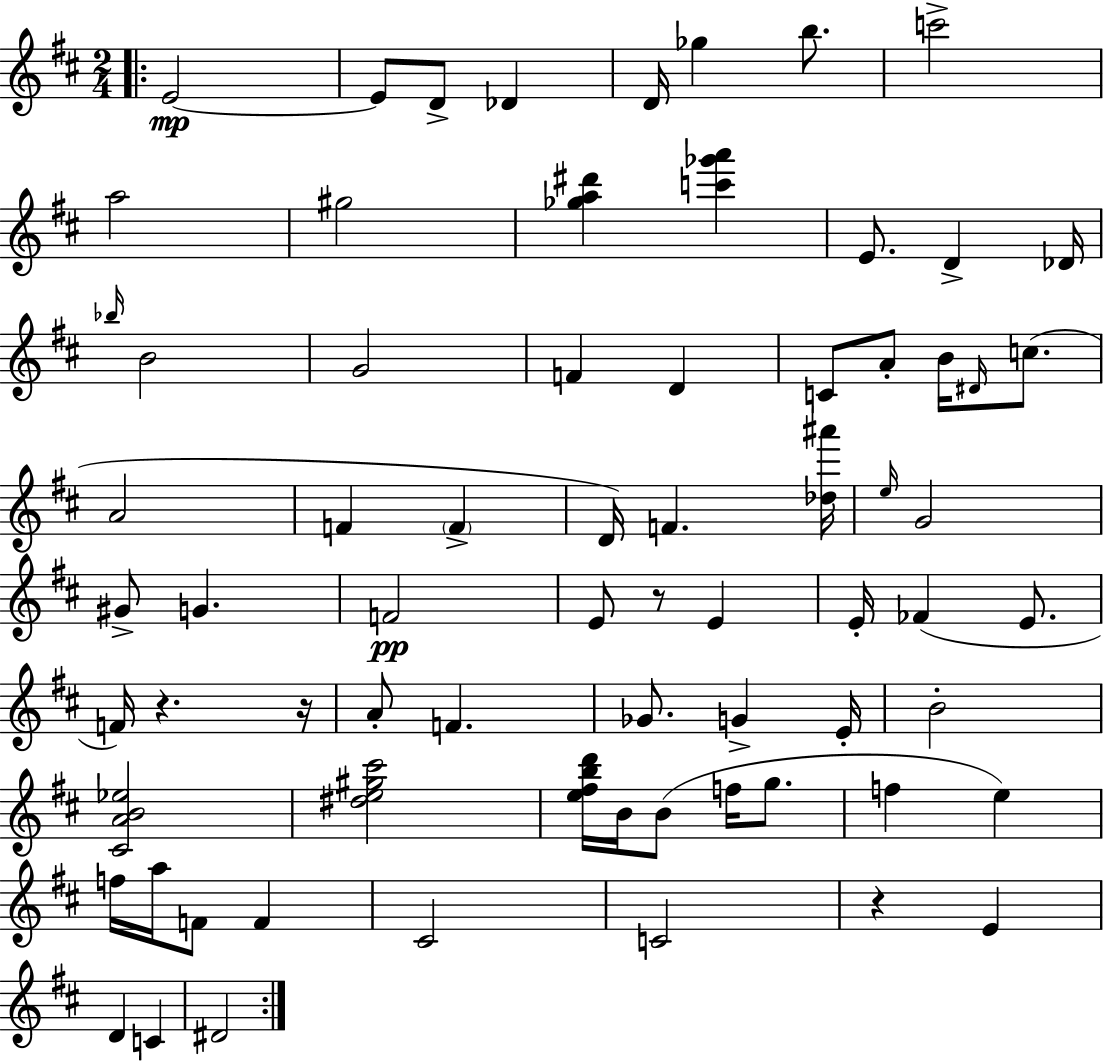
{
  \clef treble
  \numericTimeSignature
  \time 2/4
  \key d \major
  \repeat volta 2 { \bar ".|:" e'2~\mp | e'8 d'8-> des'4 | d'16 ges''4 b''8. | c'''2-> | \break a''2 | gis''2 | <ges'' a'' dis'''>4 <c''' ges''' a'''>4 | e'8. d'4-> des'16 | \break \grace { bes''16 } b'2 | g'2 | f'4 d'4 | c'8 a'8-. b'16 \grace { dis'16 } c''8.( | \break a'2 | f'4 \parenthesize f'4-> | d'16) f'4. <des'' ais'''>16 | \grace { e''16 } g'2 | \break gis'8-> g'4. | f'2\pp | e'8 r8 e'4 | e'16-. fes'4( e'8. | \break f'16) r4. r16 | a'8-. f'4. | ges'8. g'4-> e'16-. | b'2-. | \break <cis' a' b' ees''>2 | <dis'' e'' gis'' cis'''>2 | <e'' fis'' b'' d'''>16 b'16 b'8( f''16 g''8. | f''4 e''4) | \break f''16 a''16 f'8 f'4 | cis'2 | c'2 | r4 e'4 | \break d'4 c'4 | dis'2 | }
}